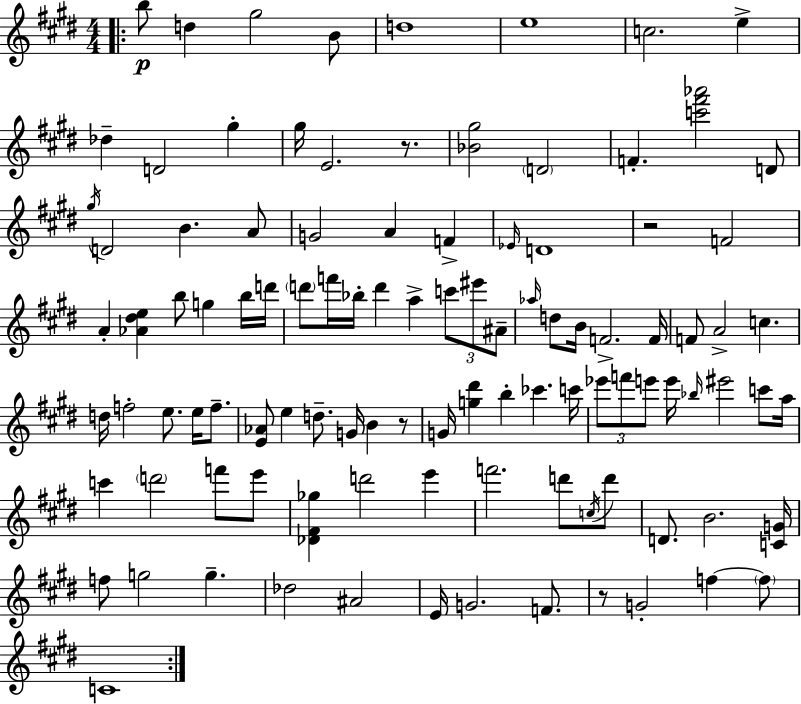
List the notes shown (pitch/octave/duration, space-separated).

B5/e D5/q G#5/h B4/e D5/w E5/w C5/h. E5/q Db5/q D4/h G#5/q G#5/s E4/h. R/e. [Bb4,G#5]/h D4/h F4/q. [C6,F#6,Ab6]/h D4/e {G#5/s} D4/h B4/q. A4/e G4/h A4/q F4/q {Eb4/s} D4/w R/h F4/h A4/q [Ab4,D#5,E5]/q B5/e G5/q B5/s D6/s D6/e F6/s Bb5/s D6/q A5/q 3(C6/e E#6/e A#4/e) {Ab5/s} D5/e B4/s F4/h. F4/s F4/e A4/h C5/q. D5/s F5/h E5/e. E5/s F5/e. [E4,Ab4]/e E5/q D5/e. G4/s B4/q R/e G4/s [G5,D#6]/q B5/q Cb6/q. C6/s 3(Eb6/e F6/e E6/e) E6/s {Bb5/s} E#6/h C6/e A5/s C6/q D6/h F6/e E6/e [Db4,F#4,Gb5]/q D6/h E6/q F6/h. D6/e {C5/s} D6/e D4/e. B4/h. [C4,G4]/s F5/e G5/h G5/q. Db5/h A#4/h E4/s G4/h. F4/e. R/e G4/h F5/q F5/e C4/w